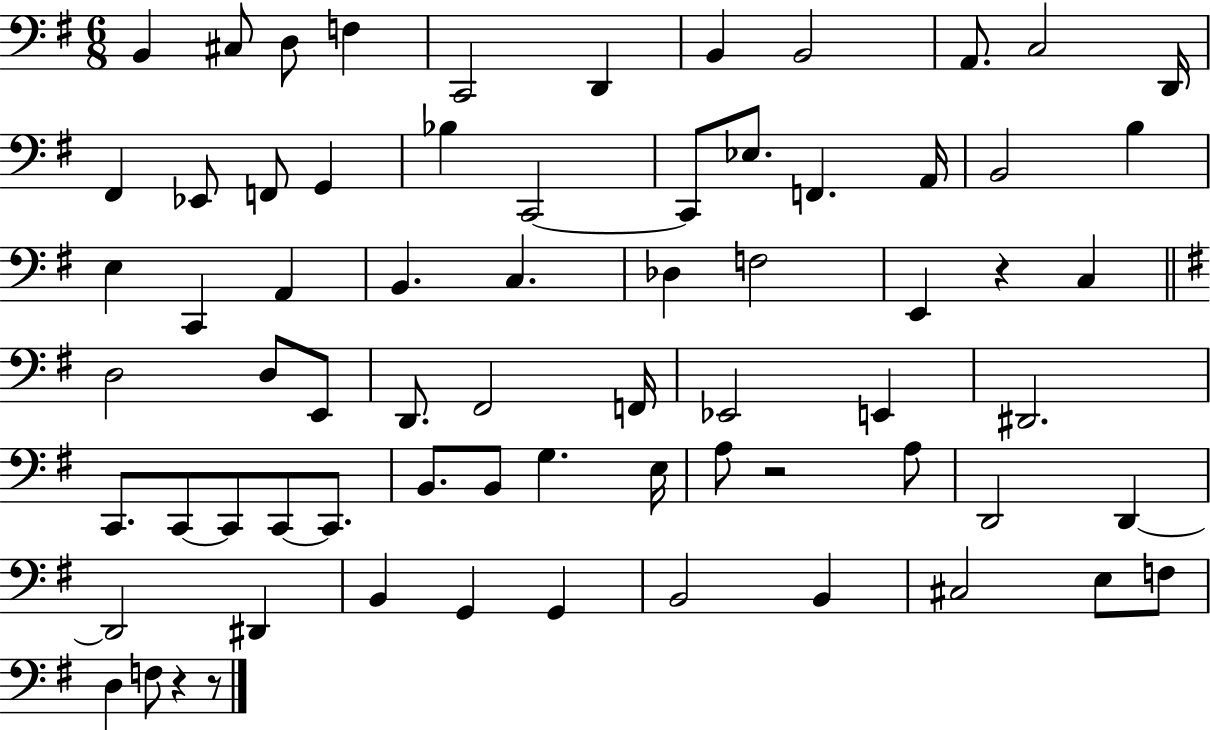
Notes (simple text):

B2/q C#3/e D3/e F3/q C2/h D2/q B2/q B2/h A2/e. C3/h D2/s F#2/q Eb2/e F2/e G2/q Bb3/q C2/h C2/e Eb3/e. F2/q. A2/s B2/h B3/q E3/q C2/q A2/q B2/q. C3/q. Db3/q F3/h E2/q R/q C3/q D3/h D3/e E2/e D2/e. F#2/h F2/s Eb2/h E2/q D#2/h. C2/e. C2/e C2/e C2/e C2/e. B2/e. B2/e G3/q. E3/s A3/e R/h A3/e D2/h D2/q D2/h D#2/q B2/q G2/q G2/q B2/h B2/q C#3/h E3/e F3/e D3/q F3/e R/q R/e